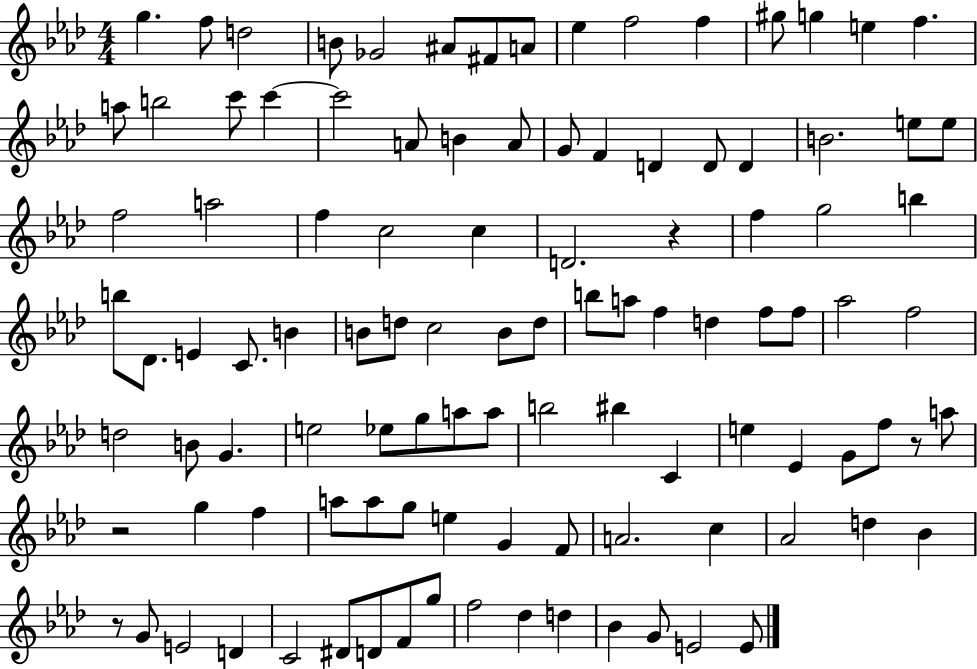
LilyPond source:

{
  \clef treble
  \numericTimeSignature
  \time 4/4
  \key aes \major
  g''4. f''8 d''2 | b'8 ges'2 ais'8 fis'8 a'8 | ees''4 f''2 f''4 | gis''8 g''4 e''4 f''4. | \break a''8 b''2 c'''8 c'''4~ | c'''2 a'8 b'4 a'8 | g'8 f'4 d'4 d'8 d'4 | b'2. e''8 e''8 | \break f''2 a''2 | f''4 c''2 c''4 | d'2. r4 | f''4 g''2 b''4 | \break b''8 des'8. e'4 c'8. b'4 | b'8 d''8 c''2 b'8 d''8 | b''8 a''8 f''4 d''4 f''8 f''8 | aes''2 f''2 | \break d''2 b'8 g'4. | e''2 ees''8 g''8 a''8 a''8 | b''2 bis''4 c'4 | e''4 ees'4 g'8 f''8 r8 a''8 | \break r2 g''4 f''4 | a''8 a''8 g''8 e''4 g'4 f'8 | a'2. c''4 | aes'2 d''4 bes'4 | \break r8 g'8 e'2 d'4 | c'2 dis'8 d'8 f'8 g''8 | f''2 des''4 d''4 | bes'4 g'8 e'2 e'8 | \break \bar "|."
}